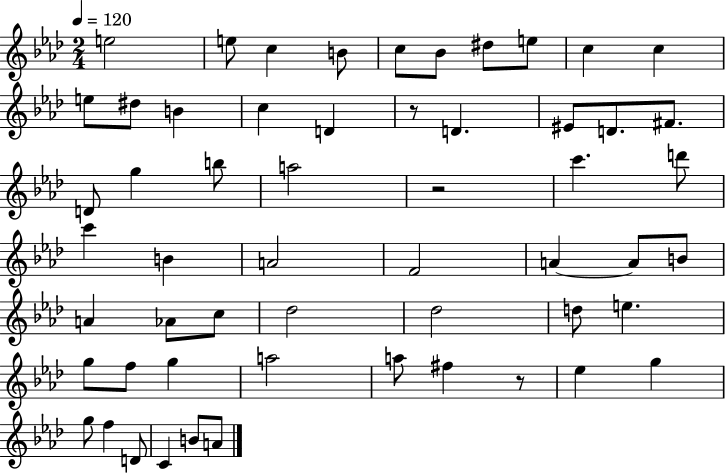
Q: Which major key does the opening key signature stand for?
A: Ab major